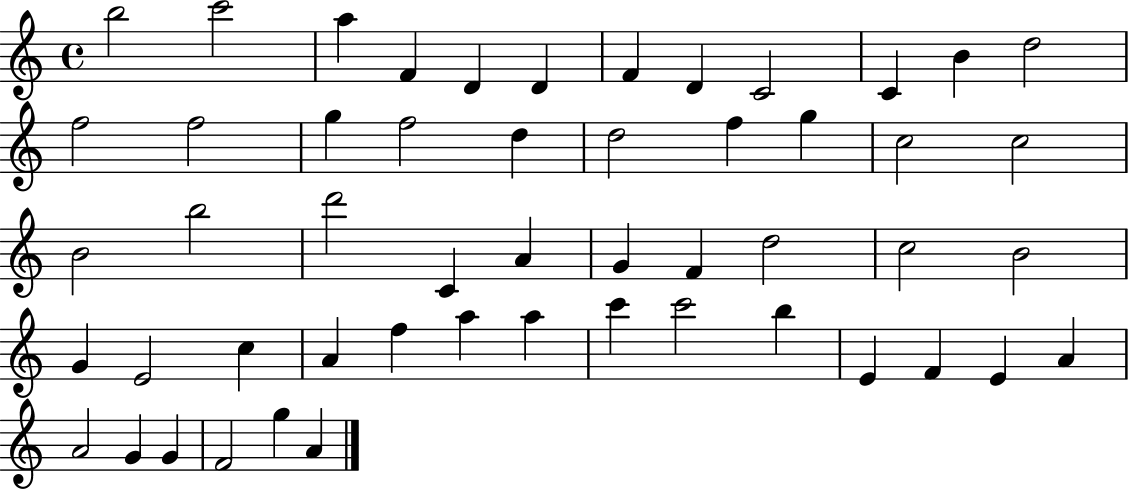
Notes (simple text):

B5/h C6/h A5/q F4/q D4/q D4/q F4/q D4/q C4/h C4/q B4/q D5/h F5/h F5/h G5/q F5/h D5/q D5/h F5/q G5/q C5/h C5/h B4/h B5/h D6/h C4/q A4/q G4/q F4/q D5/h C5/h B4/h G4/q E4/h C5/q A4/q F5/q A5/q A5/q C6/q C6/h B5/q E4/q F4/q E4/q A4/q A4/h G4/q G4/q F4/h G5/q A4/q